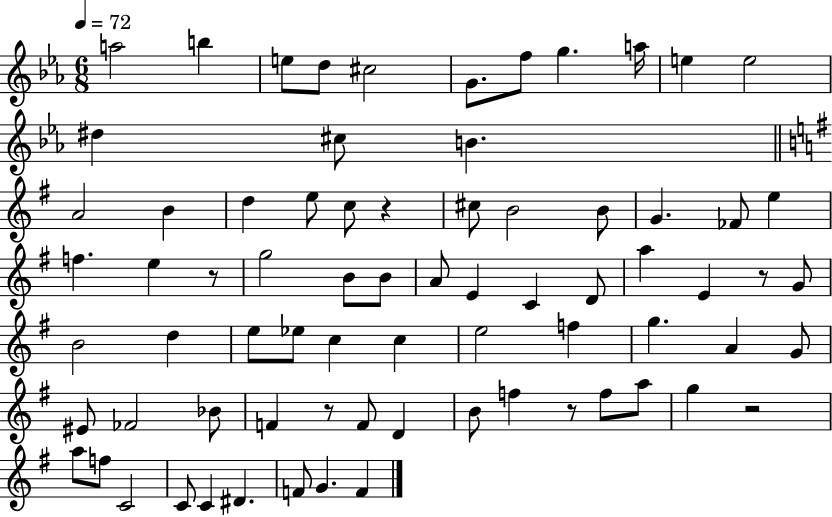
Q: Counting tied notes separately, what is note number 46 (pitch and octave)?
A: G5